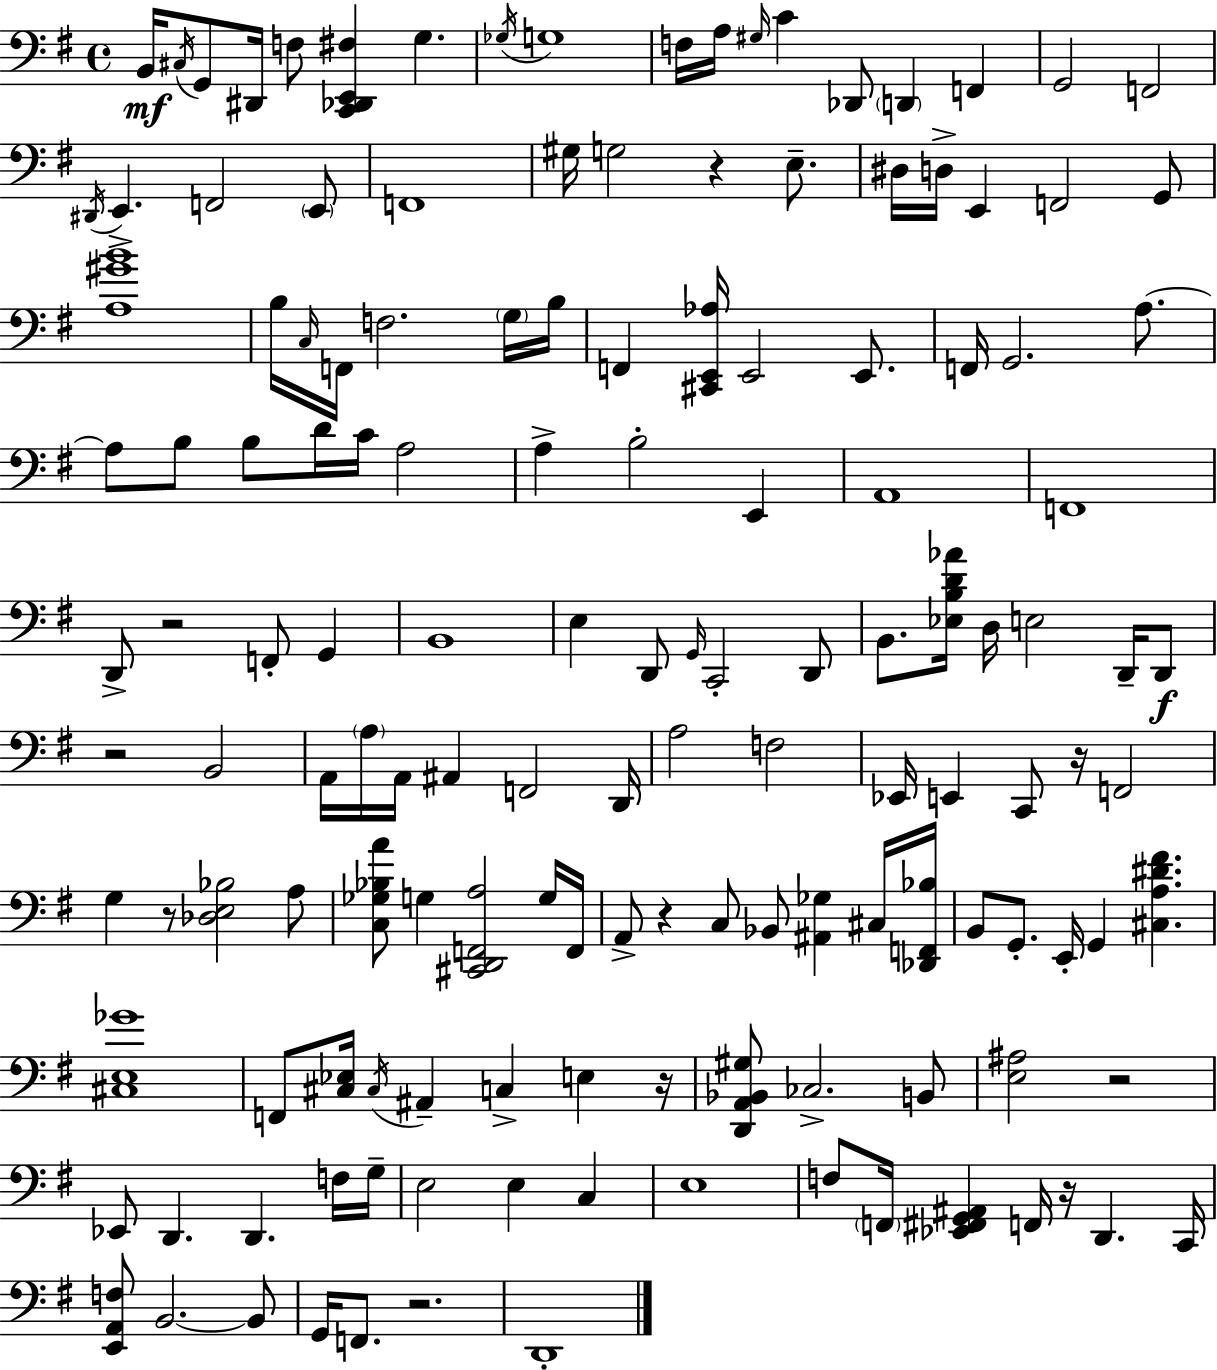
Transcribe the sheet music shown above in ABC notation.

X:1
T:
M:C
L:1/8
K:G clef=bass
!mf!B,,/2 {/^C,/2} G,, ^D,,/2 =F, [=C,,_D,,E,,^F,]2 G,3 | {/_G,/2} =G,8 | =F,/2 A,/2 {^G,/2} C2 _D,, =D,,2 =F,,2 | G,,4 =F,,4 |
{/^D,,/2} !accent!E,,3 =F,,4 E,, | =F,,8 | ^G,/2 =G,4 z2 !tenuto!E,3/2 | ^D,/2 !accent!=D,/2 E,,2 =F,,4 G,, |
[A,^GB]8 | B,/2 {C,/2} =F,,/2 =F,6 G,/2 B,/2 | =F,,2 [^C,,E,,_A,]/2 E,,4 E,,3/2 | =F,,/2 G,,6 A,3/2- |
A, B, B, D/2 C/2 A,4 | !accent!A,2 .B,4 E,,2 | A,,8 | =F,,8 |
!accent!D,, z4 .=F,, G,,2 | B,,8 | E,2 D,, {G,,/2} .C,,4 D,, | B,,3/2 [_E,B,D_A]/2 D,/2 =E,4 !tenuto!D,,/2 !f!D,, |
z4 B,,4 | A,,/2 A,/2 A,,/2 ^A,,2 =F,,4 D,,/2 | A,4 =F,4 | _E,,/2 =E,,2 C,, z/2 =F,,4 |
G,2 z [_D,E,_B,]4 A, | [C,_G,_B,A] =G,2 [^C,,D,,=F,,A,]4 =G,/2 =F,,/2 | !accent!A,, z2 C, _B,, [^A,,_G,]2 ^C,/2 [_D,,=F,,_B,]/2 | B,, .G,,3/2 .E,,/2 G,,2 [^C,A,^DF]3 |
[^C,E,_G]8 | =F,, [^C,_E,]/2 {/^C,/2} !tenuto!^A,,2 !accent!=C,2 =E,2 z/2 | [D,,A,,_B,,^G,] !accent!_C,6 =B,, | [E,^A,]4 z4 |
_E,, D,,3 D,,3 =F,/2 !tenuto!G,/2 | E,4 E,2 C,2 | E,8 | =F, =F,,/2 [_E,,^F,,G,,^A,,]2 =F,,/2 z/2 D,,3 C,,/2 |
[E,,A,,=F,] B,,6- B,, | G,,/2 =F,,3/2 z6 | .D,,8 |]